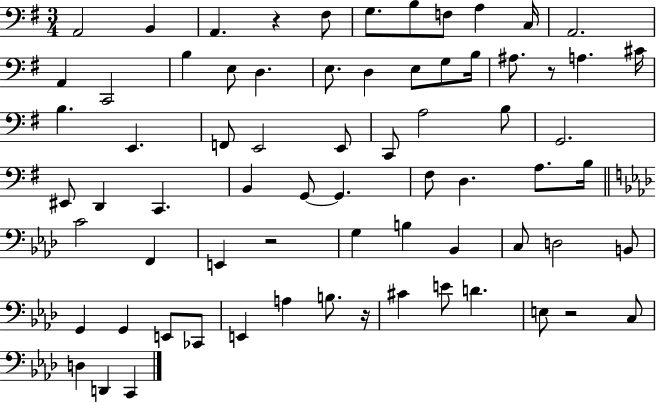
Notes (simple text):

A2/h B2/q A2/q. R/q F#3/e G3/e. B3/e F3/e A3/q C3/s A2/h. A2/q C2/h B3/q E3/e D3/q. E3/e. D3/q E3/e G3/e B3/s A#3/e. R/e A3/q. C#4/s B3/q. E2/q. F2/e E2/h E2/e C2/e A3/h B3/e G2/h. E#2/e D2/q C2/q. B2/q G2/e G2/q. F#3/e D3/q. A3/e. B3/s C4/h F2/q E2/q R/h G3/q B3/q Bb2/q C3/e D3/h B2/e G2/q G2/q E2/e Cb2/e E2/q A3/q B3/e. R/s C#4/q E4/e D4/q. E3/e R/h C3/e D3/q D2/q C2/q